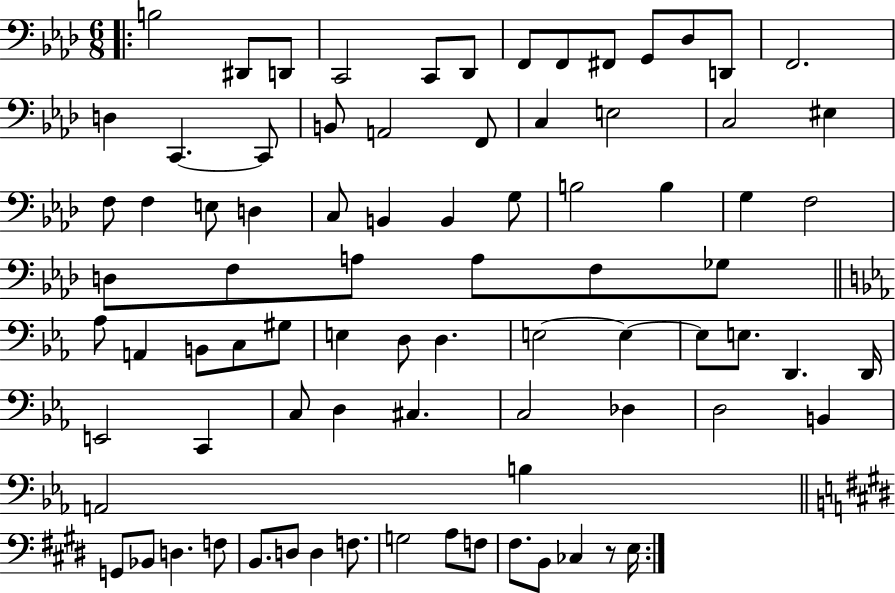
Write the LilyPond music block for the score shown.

{
  \clef bass
  \numericTimeSignature
  \time 6/8
  \key aes \major
  \repeat volta 2 { \bar ".|:" b2 dis,8 d,8 | c,2 c,8 des,8 | f,8 f,8 fis,8 g,8 des8 d,8 | f,2. | \break d4 c,4.~ c,8 | b,8 a,2 f,8 | c4 e2 | c2 eis4 | \break f8 f4 e8 d4 | c8 b,4 b,4 g8 | b2 b4 | g4 f2 | \break d8 f8 a8 a8 f8 ges8 | \bar "||" \break \key ees \major aes8 a,4 b,8 c8 gis8 | e4 d8 d4. | e2~ e4~ | e8 e8. d,4. d,16 | \break e,2 c,4 | c8 d4 cis4. | c2 des4 | d2 b,4 | \break a,2 b4 | \bar "||" \break \key e \major g,8 bes,8 d4. f8 | b,8. d8 d4 f8. | g2 a8 f8 | fis8. b,8 ces4 r8 e16 | \break }
}